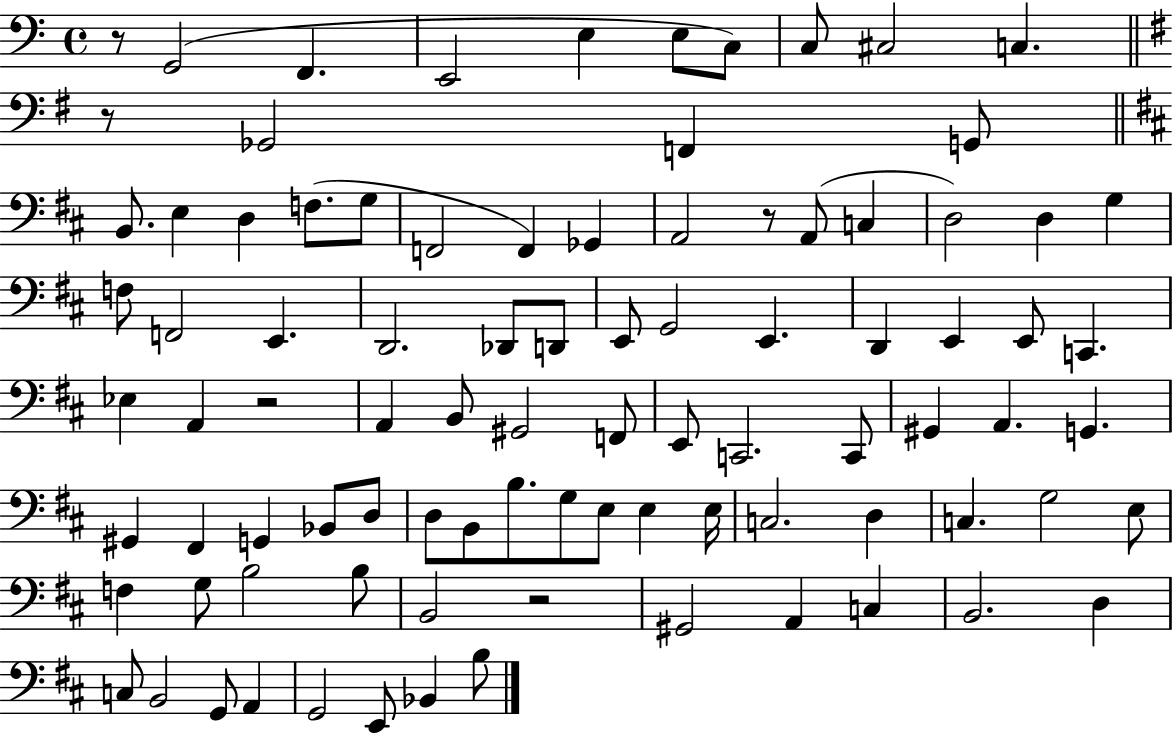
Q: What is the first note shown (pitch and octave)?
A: G2